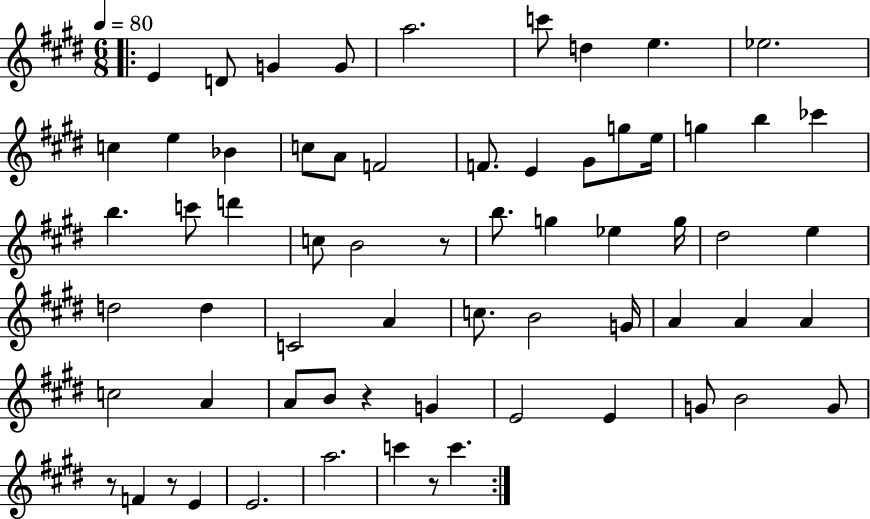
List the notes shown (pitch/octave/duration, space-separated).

E4/q D4/e G4/q G4/e A5/h. C6/e D5/q E5/q. Eb5/h. C5/q E5/q Bb4/q C5/e A4/e F4/h F4/e. E4/q G#4/e G5/e E5/s G5/q B5/q Cb6/q B5/q. C6/e D6/q C5/e B4/h R/e B5/e. G5/q Eb5/q G5/s D#5/h E5/q D5/h D5/q C4/h A4/q C5/e. B4/h G4/s A4/q A4/q A4/q C5/h A4/q A4/e B4/e R/q G4/q E4/h E4/q G4/e B4/h G4/e R/e F4/q R/e E4/q E4/h. A5/h. C6/q R/e C6/q.